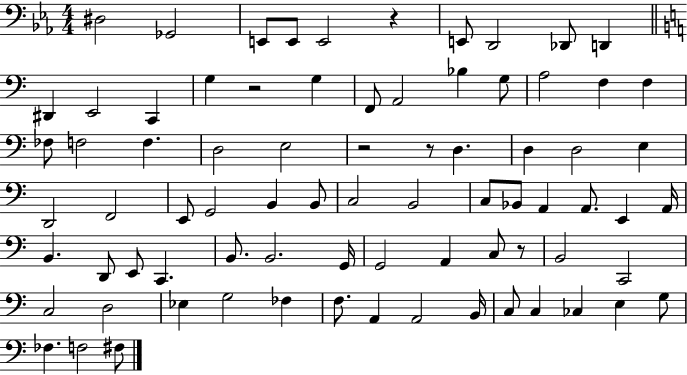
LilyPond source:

{
  \clef bass
  \numericTimeSignature
  \time 4/4
  \key ees \major
  dis2 ges,2 | e,8 e,8 e,2 r4 | e,8 d,2 des,8 d,4 | \bar "||" \break \key a \minor dis,4 e,2 c,4 | g4 r2 g4 | f,8 a,2 bes4 g8 | a2 f4 f4 | \break fes8 f2 f4. | d2 e2 | r2 r8 d4. | d4 d2 e4 | \break d,2 f,2 | e,8 g,2 b,4 b,8 | c2 b,2 | c8 bes,8 a,4 a,8. e,4 a,16 | \break b,4. d,8 e,8 c,4. | b,8. b,2. g,16 | g,2 a,4 c8 r8 | b,2 c,2 | \break c2 d2 | ees4 g2 fes4 | f8. a,4 a,2 b,16 | c8 c4 ces4 e4 g8 | \break fes4. f2 fis8 | \bar "|."
}